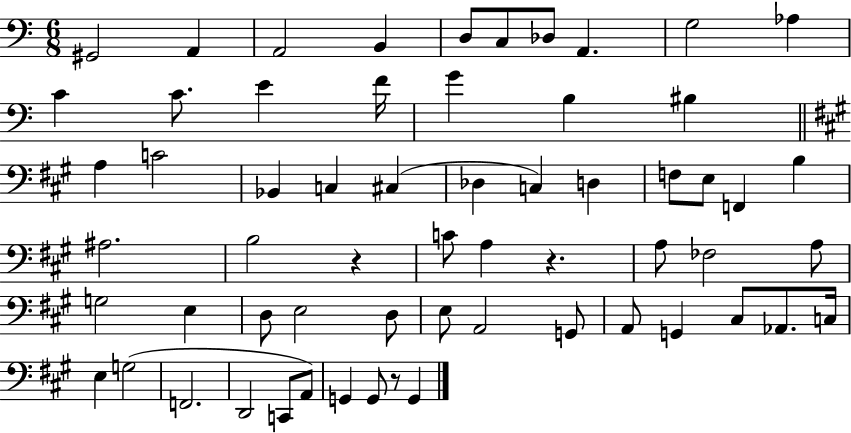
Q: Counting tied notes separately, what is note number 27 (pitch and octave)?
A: E3